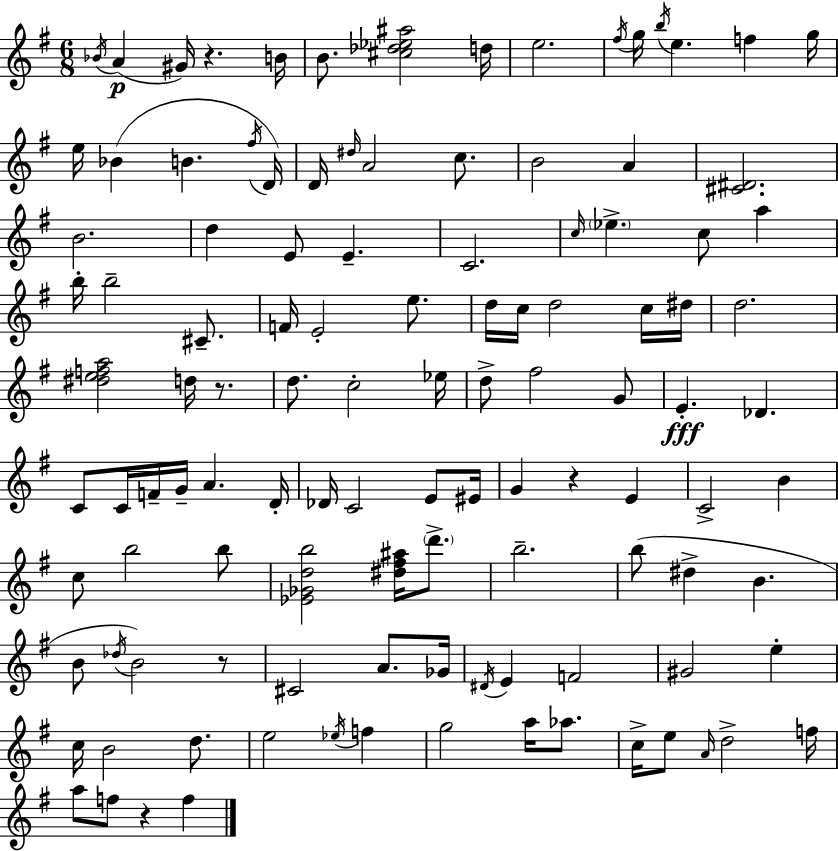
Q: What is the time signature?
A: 6/8